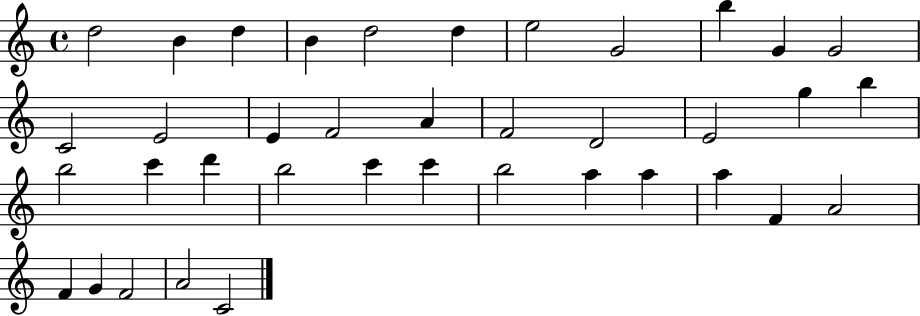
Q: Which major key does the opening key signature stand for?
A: C major